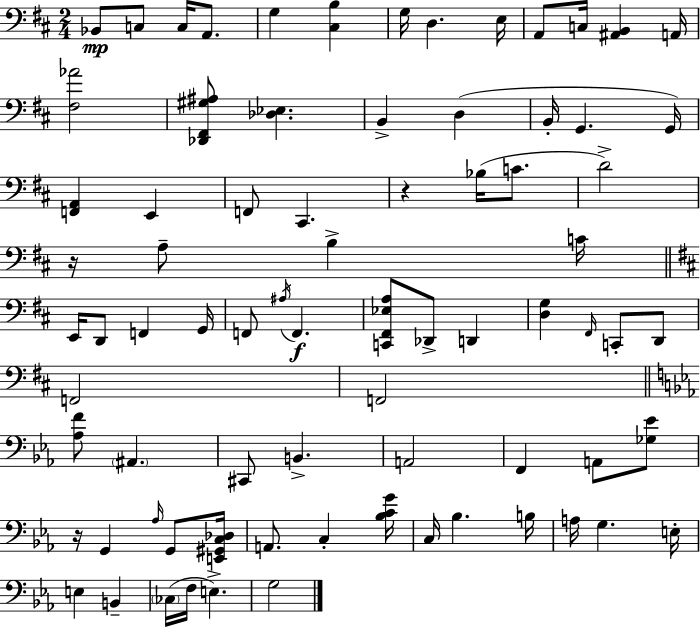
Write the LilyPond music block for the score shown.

{
  \clef bass
  \numericTimeSignature
  \time 2/4
  \key d \major
  bes,8\mp c8 c16 a,8. | g4 <cis b>4 | g16 d4. e16 | a,8 c16 <ais, b,>4 a,16 | \break <fis aes'>2 | <des, fis, gis ais>8 <des ees>4. | b,4-> d4( | b,16-. g,4. g,16) | \break <f, a,>4 e,4 | f,8 cis,4. | r4 bes16( c'8. | d'2->) | \break r16 a8-- b4-> c'16 | \bar "||" \break \key b \minor e,16 d,8 f,4 g,16 | f,8 \acciaccatura { ais16 }\f f,4. | <c, fis, ees a>8 des,8-> d,4 | <d g>4 \grace { fis,16 } c,8-. d,8 | \break f,2 | f,2 | \bar "||" \break \key ees \major <aes f'>8 \parenthesize ais,4. | cis,8 b,4.-> | a,2 | f,4 a,8 <ges ees'>8 | \break r16 g,4 \grace { aes16 } g,8 <e, gis, c des>16 | a,8. c4-. <bes c' g'>16 | c16 bes4. b16 | a16 g4. e16-. | \break e4 b,4-- | \parenthesize ces16( f16 e4.->) | g2 | \bar "|."
}